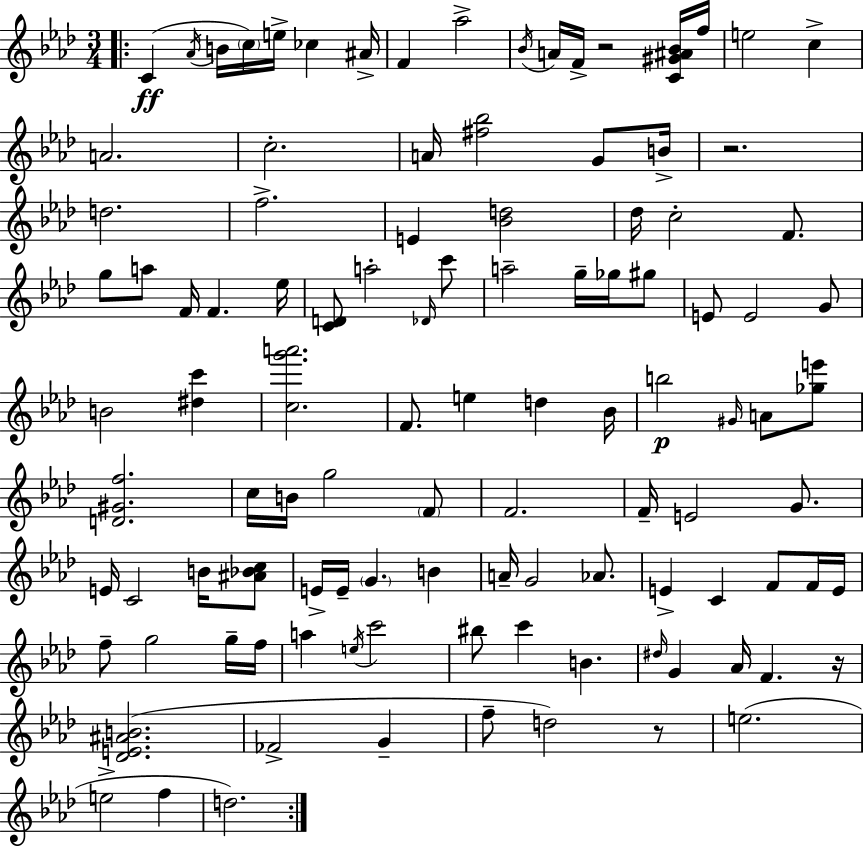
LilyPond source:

{
  \clef treble
  \numericTimeSignature
  \time 3/4
  \key aes \major
  \repeat volta 2 { \bar ".|:" c'4(\ff \acciaccatura { aes'16 } b'16 \parenthesize c''16) e''16-> ces''4 ais'16-> | f'4 aes''2-> | \acciaccatura { bes'16 } a'16 f'16-> r2 <c' gis' ais' bes'>16 f''16 | e''2 c''4-> | \break a'2. | c''2.-. | a'16 <fis'' bes''>2 g'8 b'16-> | r2. | \break d''2. | f''2.-> | e'4 <bes' d''>2 | des''16 c''2-. f'8. | \break g''8 a''8 f'16 f'4. ees''16 | <c' d'>8 a''2-. \grace { des'16 } c'''8 | a''2-- g''16-- ges''16 gis''8 | e'8 e'2 g'8 | \break b'2 <dis'' c'''>4 | <c'' g''' a'''>2. | f'8. e''4 d''4 bes'16 | b''2\p \grace { gis'16 } a'8 <ges'' e'''>8 | \break <d' gis' f''>2. | c''16 b'16 g''2 \parenthesize f'8 | f'2. | f'16-- e'2 g'8. | \break e'16 c'2 b'16 <ais' bes' c''>8 | e'16-> e'16-- \parenthesize g'4. b'4 | a'16-- g'2 aes'8. | e'4-> c'4 f'8 f'16 e'16 | \break f''8-- g''2 g''16-- f''16 | a''4 \acciaccatura { e''16 } c'''2 | bis''8 c'''4 b'4. | \grace { dis''16 } g'4 aes'16 f'4. r16 | \break <des' e' ais' b'>2.( | fes'2-> g'4-- | f''8-- d''2) r8 | e''2.( | \break e''2-> f''4 | d''2.) | }
}